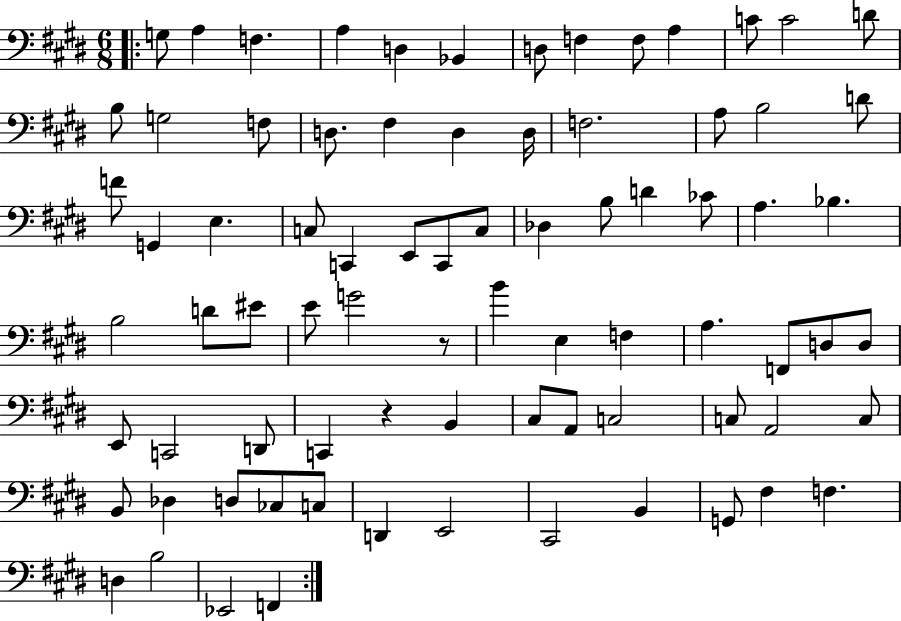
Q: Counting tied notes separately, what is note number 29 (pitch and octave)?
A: C2